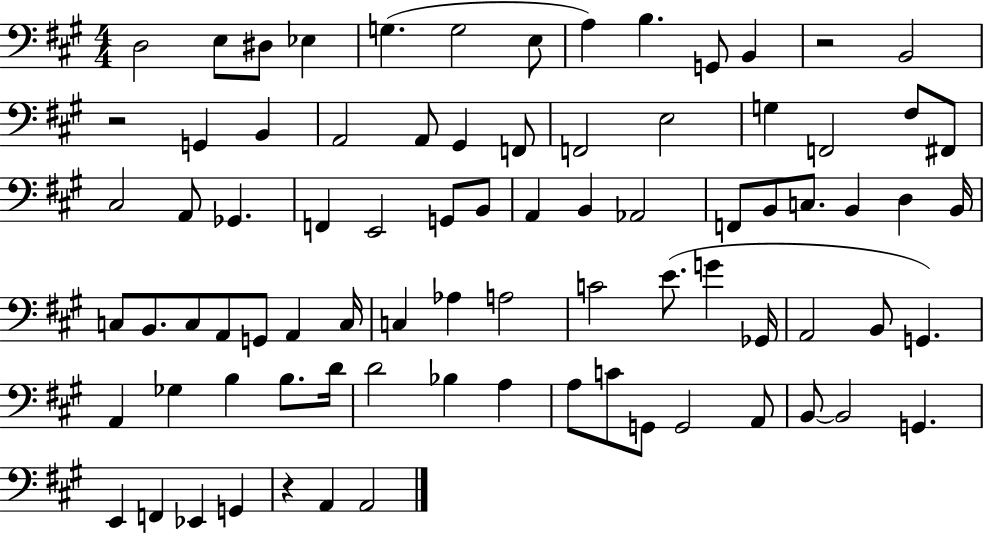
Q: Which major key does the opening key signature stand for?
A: A major